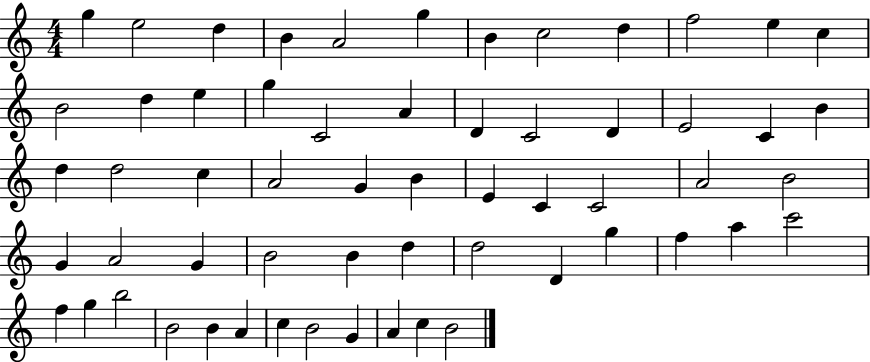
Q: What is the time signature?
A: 4/4